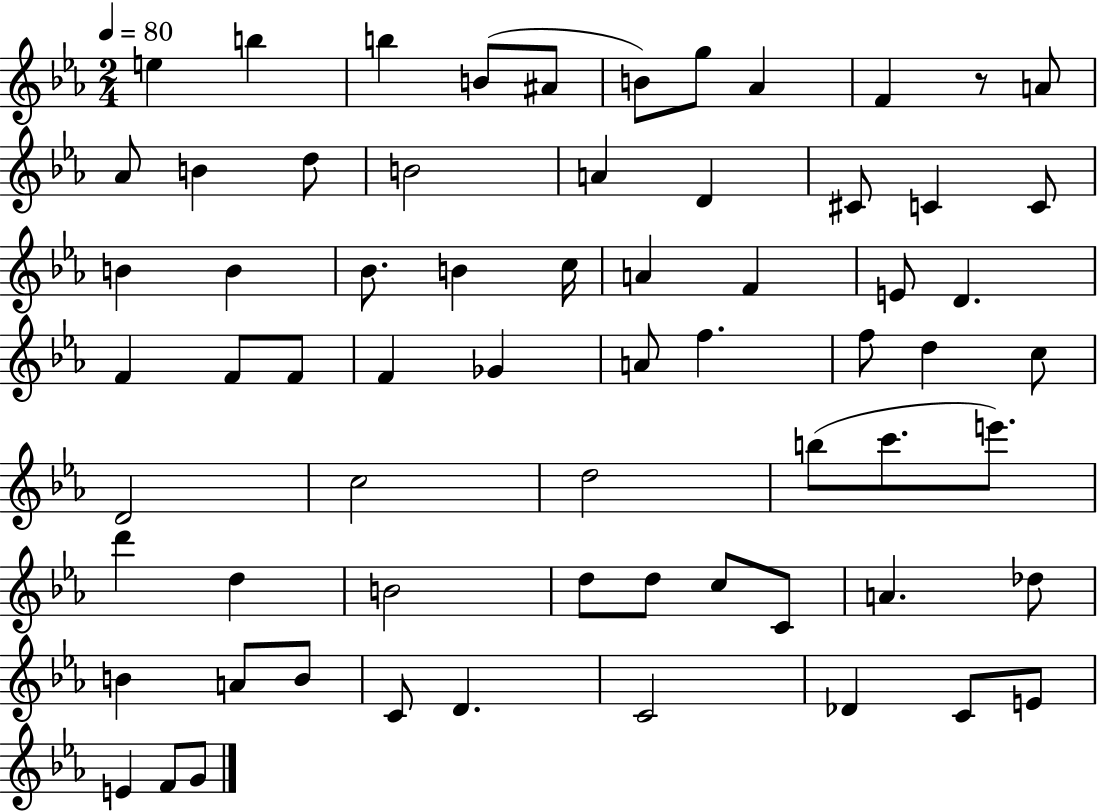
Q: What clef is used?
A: treble